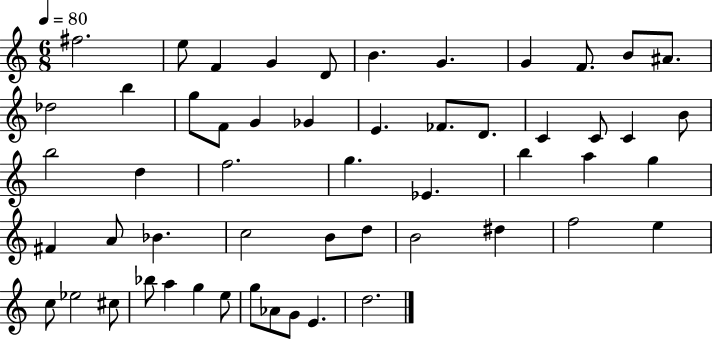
F#5/h. E5/e F4/q G4/q D4/e B4/q. G4/q. G4/q F4/e. B4/e A#4/e. Db5/h B5/q G5/e F4/e G4/q Gb4/q E4/q. Fb4/e. D4/e. C4/q C4/e C4/q B4/e B5/h D5/q F5/h. G5/q. Eb4/q. B5/q A5/q G5/q F#4/q A4/e Bb4/q. C5/h B4/e D5/e B4/h D#5/q F5/h E5/q C5/e Eb5/h C#5/e Bb5/e A5/q G5/q E5/e G5/e Ab4/e G4/e E4/q. D5/h.